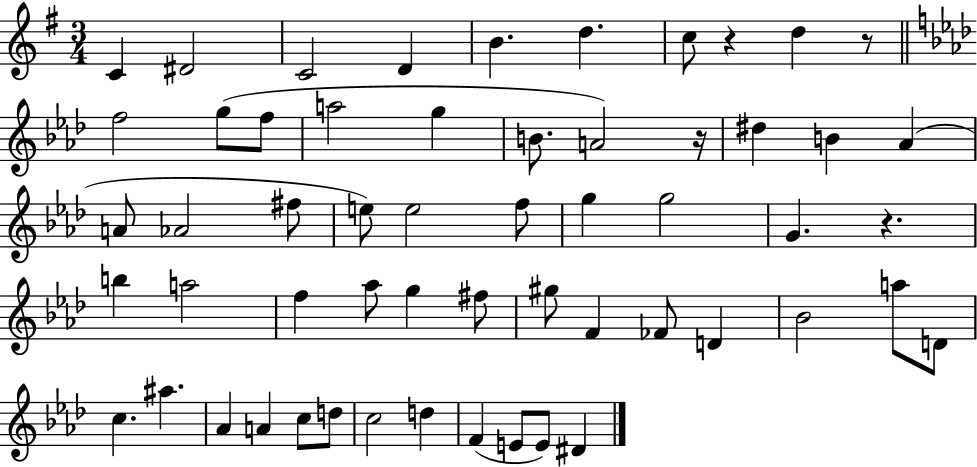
X:1
T:
M:3/4
L:1/8
K:G
C2 ^D4 | C4 D2 | B3 d3 | c z2 d2 z ||
K:Ab
f4 (g f | =a4 g2 | =B3/2 =A4) z/2 | ^d2 =B2 (A2 |
=A _A4 ^f | =e) =e4 f | g2 g4 | G3 z3 |
=b2 =a4 | f2 a g2 ^f | ^g F2 _F =D2 | B4 =a =D |
c3 ^a3 | A2 =A2 c =d | c4 =d2 | (F2 =E =E) ^D2 |]